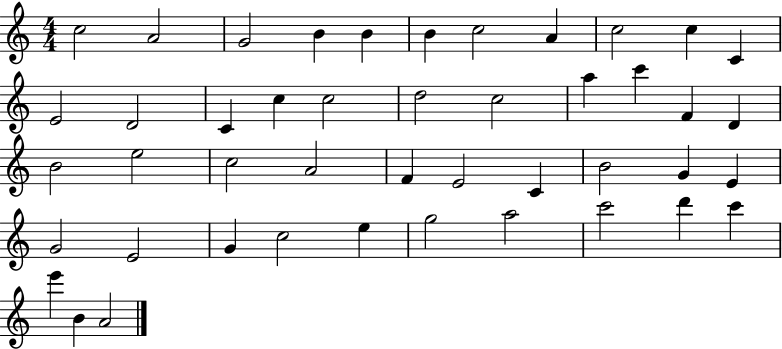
{
  \clef treble
  \numericTimeSignature
  \time 4/4
  \key c \major
  c''2 a'2 | g'2 b'4 b'4 | b'4 c''2 a'4 | c''2 c''4 c'4 | \break e'2 d'2 | c'4 c''4 c''2 | d''2 c''2 | a''4 c'''4 f'4 d'4 | \break b'2 e''2 | c''2 a'2 | f'4 e'2 c'4 | b'2 g'4 e'4 | \break g'2 e'2 | g'4 c''2 e''4 | g''2 a''2 | c'''2 d'''4 c'''4 | \break e'''4 b'4 a'2 | \bar "|."
}